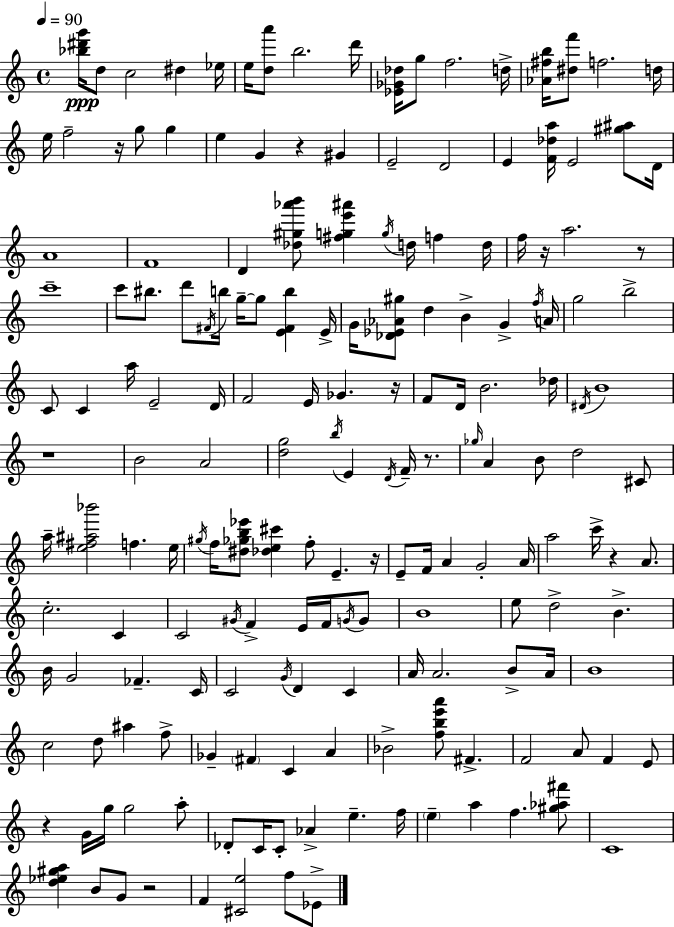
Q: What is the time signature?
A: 4/4